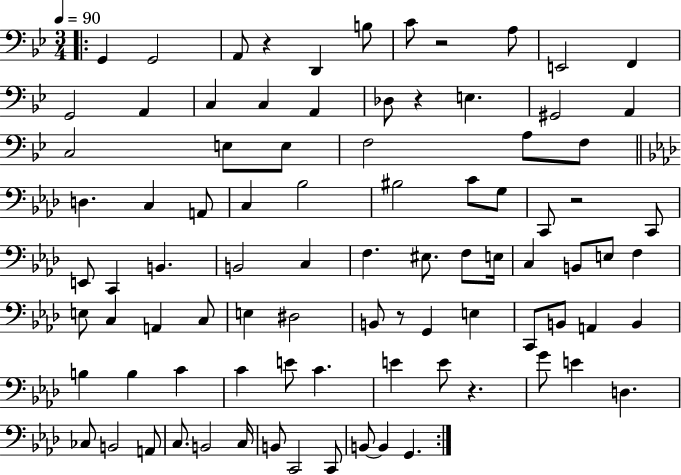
G2/q G2/h A2/e R/q D2/q B3/e C4/e R/h A3/e E2/h F2/q G2/h A2/q C3/q C3/q A2/q Db3/e R/q E3/q. G#2/h A2/q C3/h E3/e E3/e F3/h A3/e F3/e D3/q. C3/q A2/e C3/q Bb3/h B#3/h C4/e G3/e C2/e R/h C2/e E2/e C2/q B2/q. B2/h C3/q F3/q. E#3/e. F3/e E3/s C3/q B2/e E3/e F3/q E3/e C3/q A2/q C3/e E3/q D#3/h B2/e R/e G2/q E3/q C2/e B2/e A2/q B2/q B3/q B3/q C4/q C4/q E4/e C4/q. E4/q E4/e R/q. G4/e E4/q D3/q. Cb3/e B2/h A2/e C3/e. B2/h C3/s B2/e C2/h C2/e B2/e B2/q G2/q.